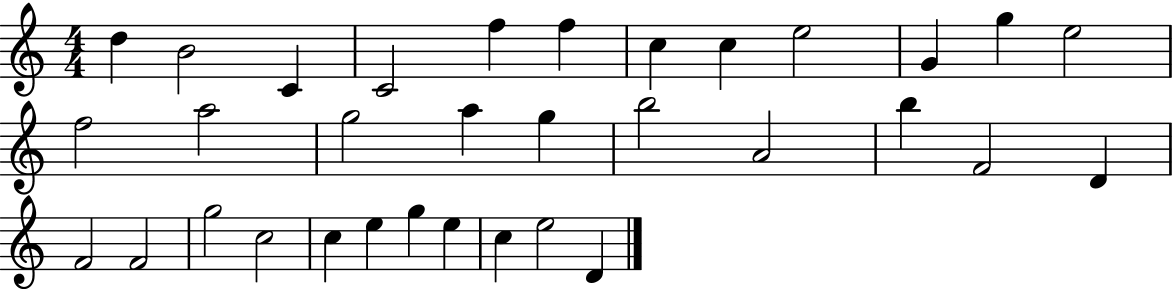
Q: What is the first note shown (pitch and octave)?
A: D5